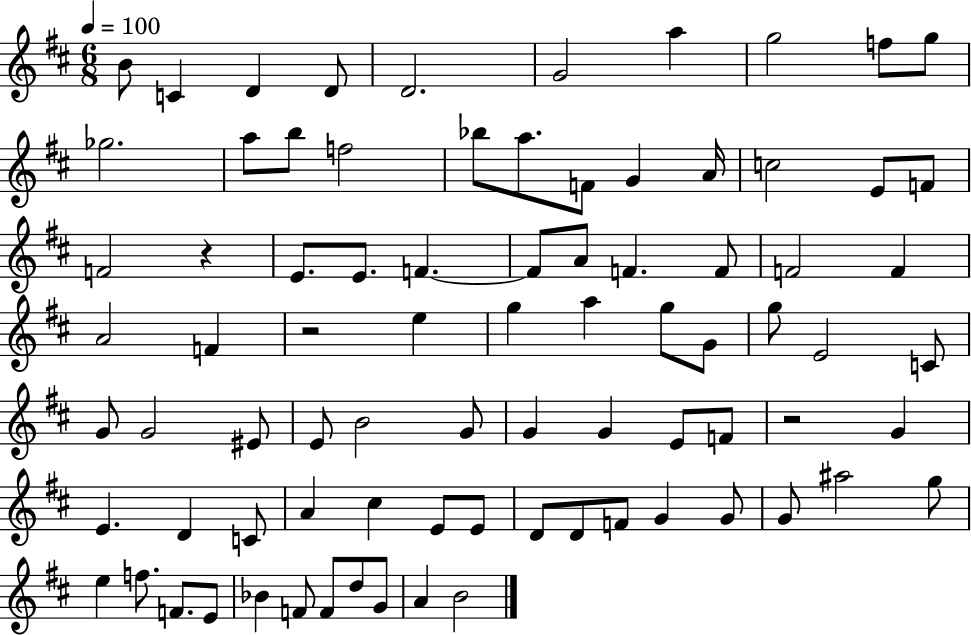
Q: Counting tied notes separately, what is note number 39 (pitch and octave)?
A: G4